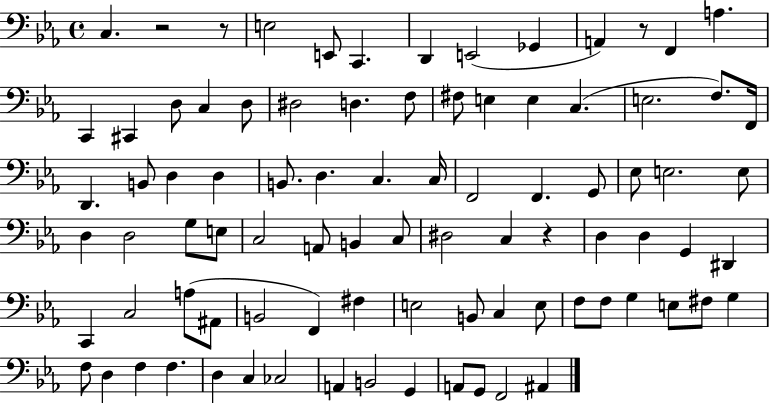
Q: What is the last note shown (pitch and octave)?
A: A#2